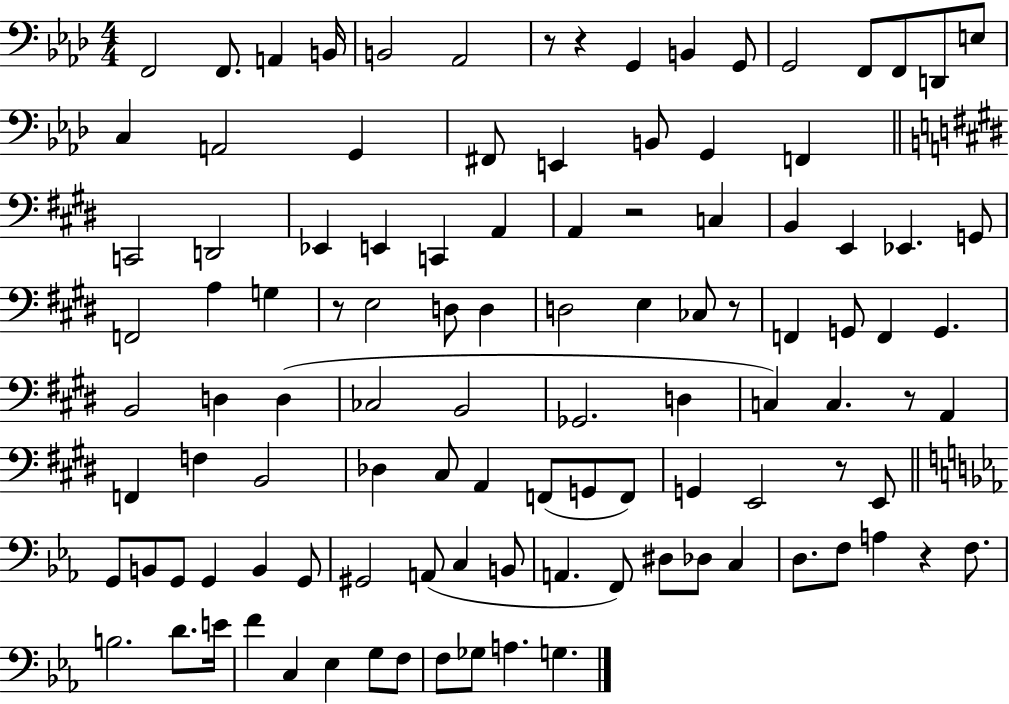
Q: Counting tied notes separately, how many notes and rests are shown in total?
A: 108